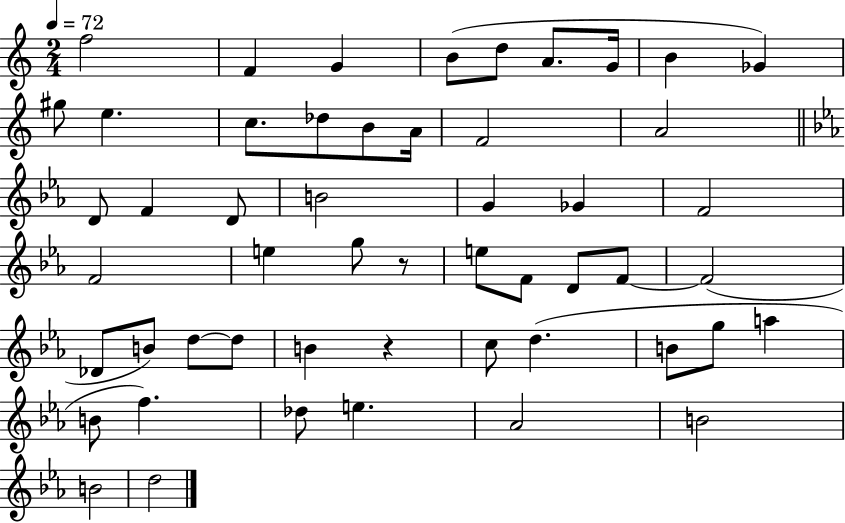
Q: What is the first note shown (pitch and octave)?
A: F5